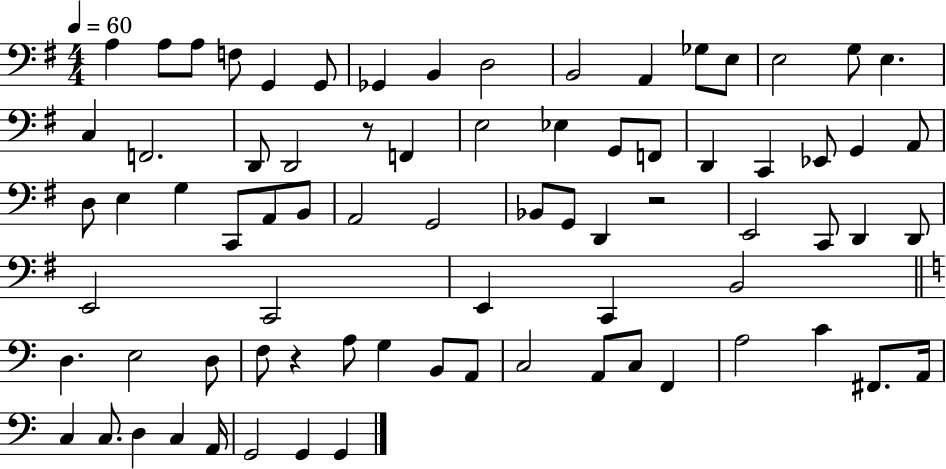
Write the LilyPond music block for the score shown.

{
  \clef bass
  \numericTimeSignature
  \time 4/4
  \key g \major
  \tempo 4 = 60
  a4 a8 a8 f8 g,4 g,8 | ges,4 b,4 d2 | b,2 a,4 ges8 e8 | e2 g8 e4. | \break c4 f,2. | d,8 d,2 r8 f,4 | e2 ees4 g,8 f,8 | d,4 c,4 ees,8 g,4 a,8 | \break d8 e4 g4 c,8 a,8 b,8 | a,2 g,2 | bes,8 g,8 d,4 r2 | e,2 c,8 d,4 d,8 | \break e,2 c,2 | e,4 c,4 b,2 | \bar "||" \break \key c \major d4. e2 d8 | f8 r4 a8 g4 b,8 a,8 | c2 a,8 c8 f,4 | a2 c'4 fis,8. a,16 | \break c4 c8. d4 c4 a,16 | g,2 g,4 g,4 | \bar "|."
}